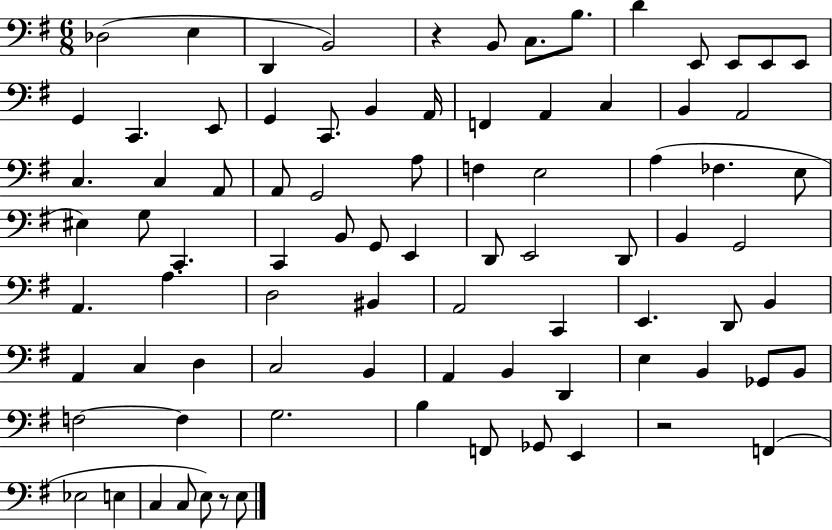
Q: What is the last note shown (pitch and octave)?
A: E3